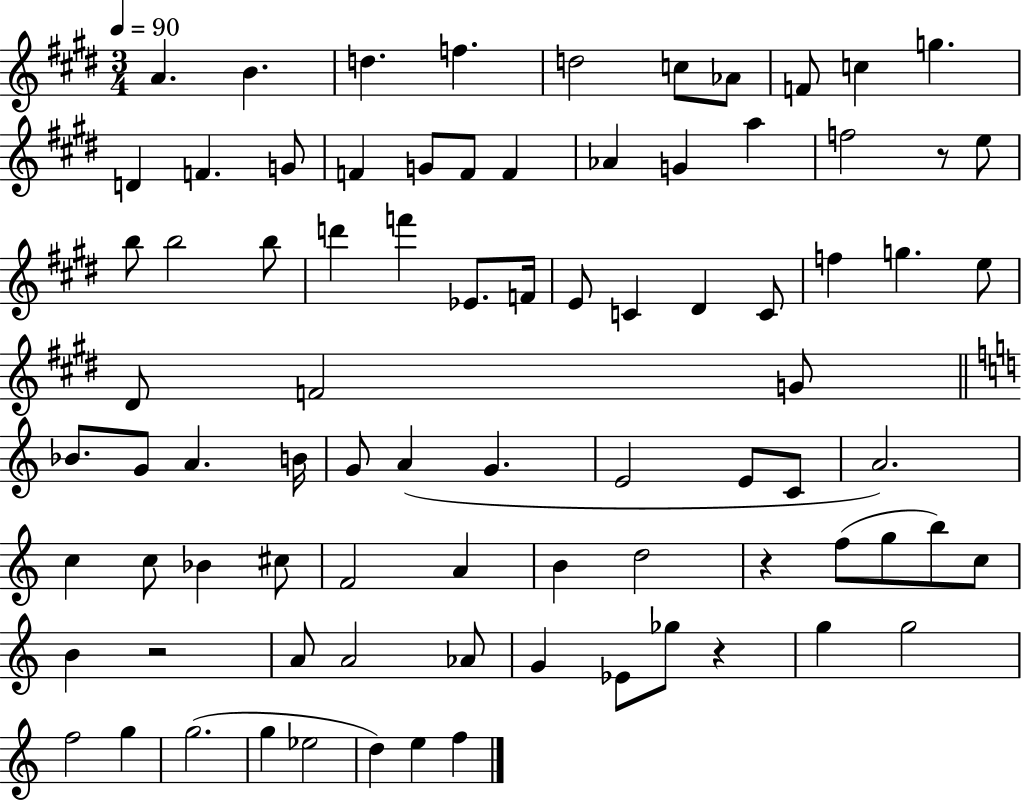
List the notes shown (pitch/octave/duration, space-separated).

A4/q. B4/q. D5/q. F5/q. D5/h C5/e Ab4/e F4/e C5/q G5/q. D4/q F4/q. G4/e F4/q G4/e F4/e F4/q Ab4/q G4/q A5/q F5/h R/e E5/e B5/e B5/h B5/e D6/q F6/q Eb4/e. F4/s E4/e C4/q D#4/q C4/e F5/q G5/q. E5/e D#4/e F4/h G4/e Bb4/e. G4/e A4/q. B4/s G4/e A4/q G4/q. E4/h E4/e C4/e A4/h. C5/q C5/e Bb4/q C#5/e F4/h A4/q B4/q D5/h R/q F5/e G5/e B5/e C5/e B4/q R/h A4/e A4/h Ab4/e G4/q Eb4/e Gb5/e R/q G5/q G5/h F5/h G5/q G5/h. G5/q Eb5/h D5/q E5/q F5/q